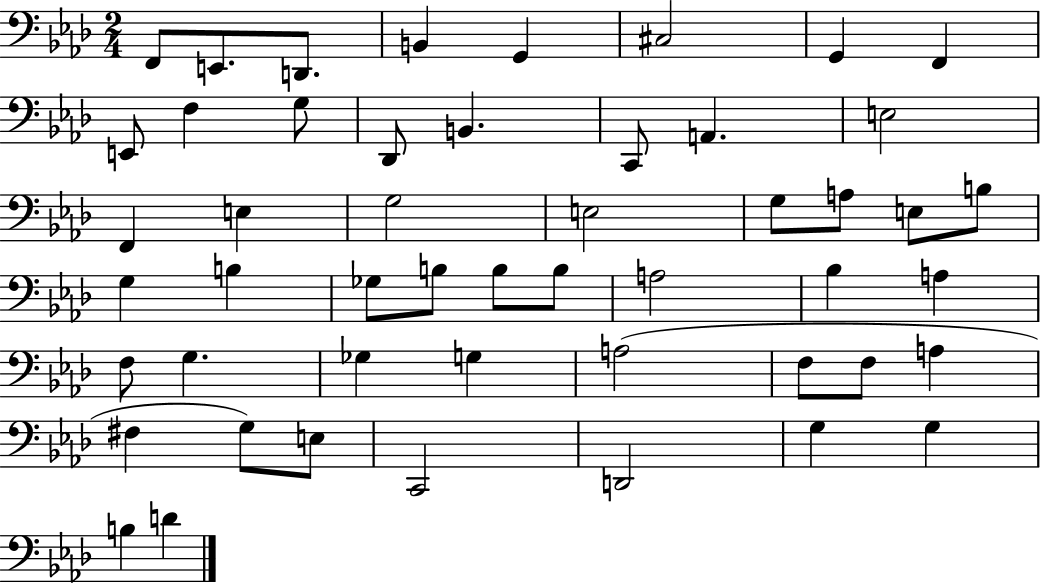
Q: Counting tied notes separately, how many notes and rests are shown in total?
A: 50